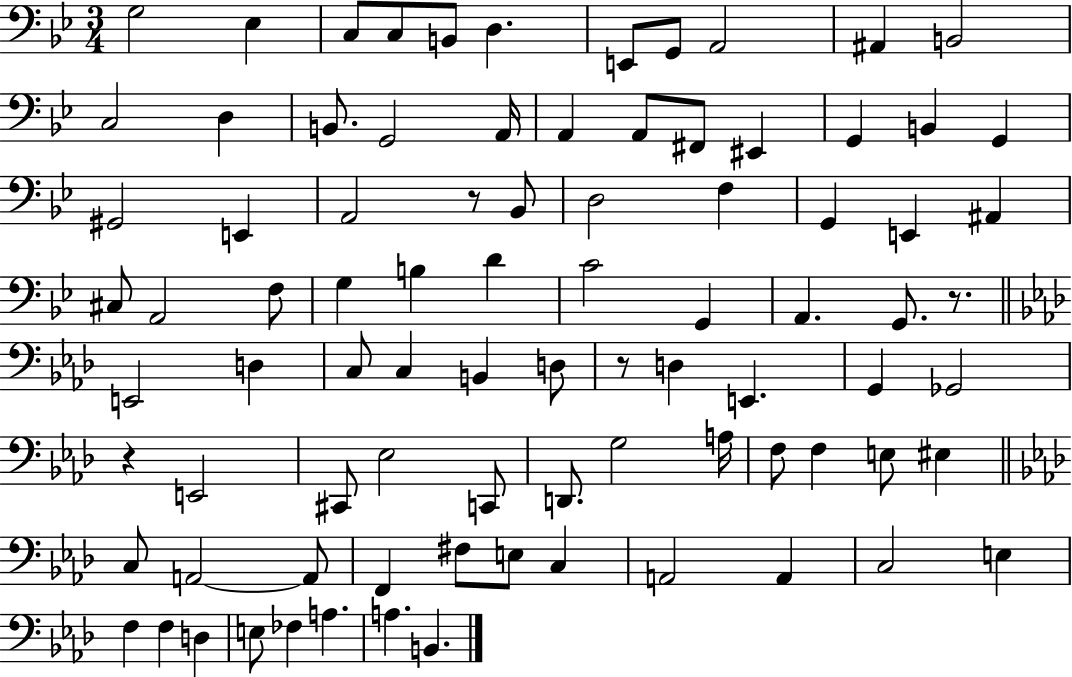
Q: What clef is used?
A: bass